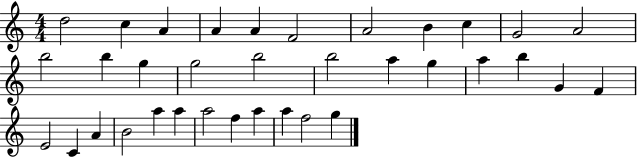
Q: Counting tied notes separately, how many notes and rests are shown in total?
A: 35